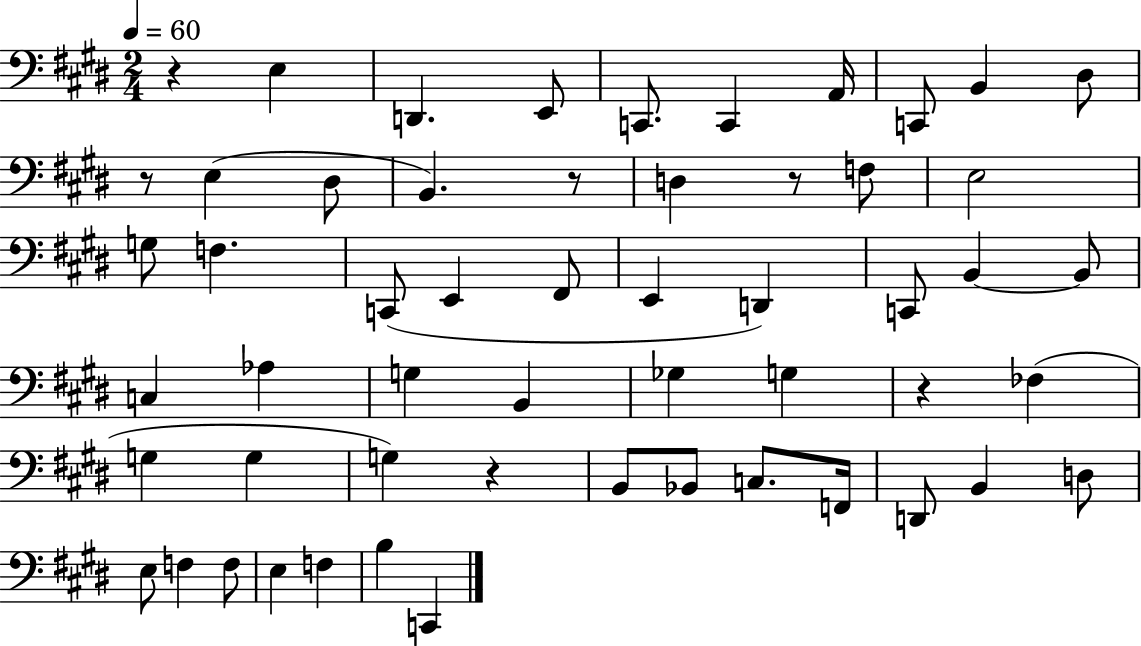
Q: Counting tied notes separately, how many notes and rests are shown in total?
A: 55